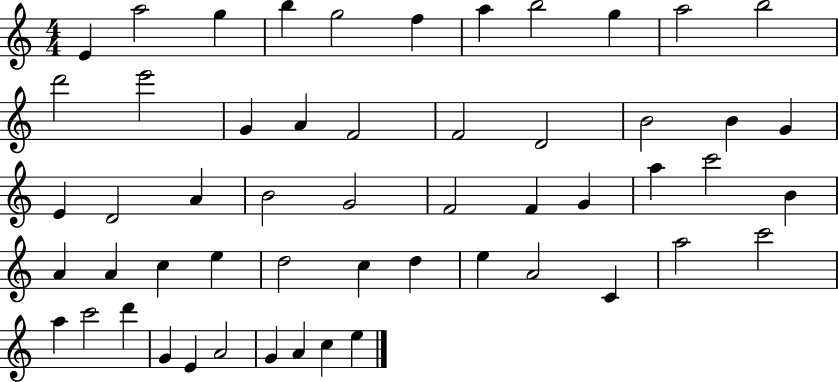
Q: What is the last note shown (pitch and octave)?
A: E5